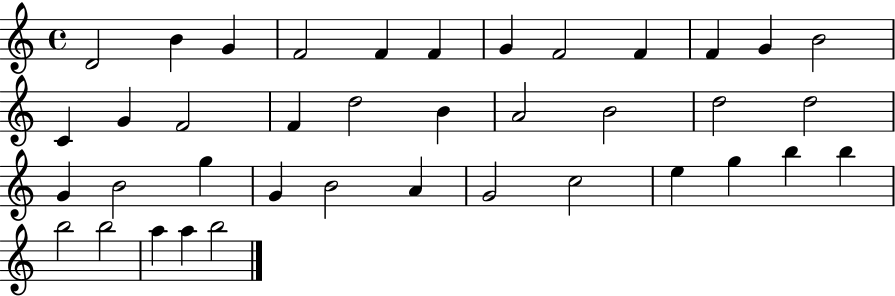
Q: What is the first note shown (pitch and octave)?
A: D4